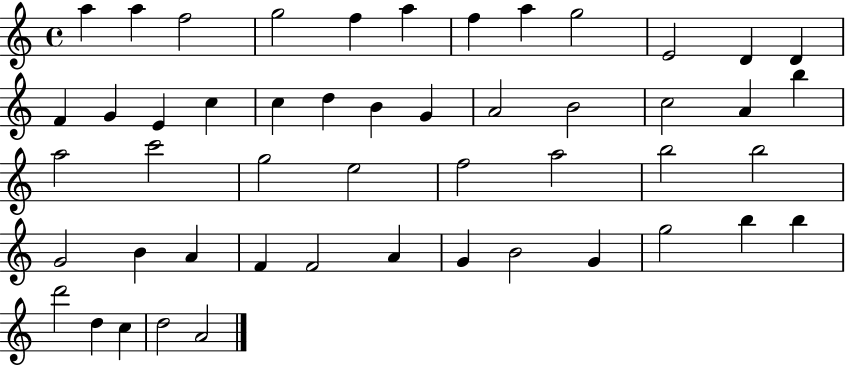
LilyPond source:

{
  \clef treble
  \time 4/4
  \defaultTimeSignature
  \key c \major
  a''4 a''4 f''2 | g''2 f''4 a''4 | f''4 a''4 g''2 | e'2 d'4 d'4 | \break f'4 g'4 e'4 c''4 | c''4 d''4 b'4 g'4 | a'2 b'2 | c''2 a'4 b''4 | \break a''2 c'''2 | g''2 e''2 | f''2 a''2 | b''2 b''2 | \break g'2 b'4 a'4 | f'4 f'2 a'4 | g'4 b'2 g'4 | g''2 b''4 b''4 | \break d'''2 d''4 c''4 | d''2 a'2 | \bar "|."
}